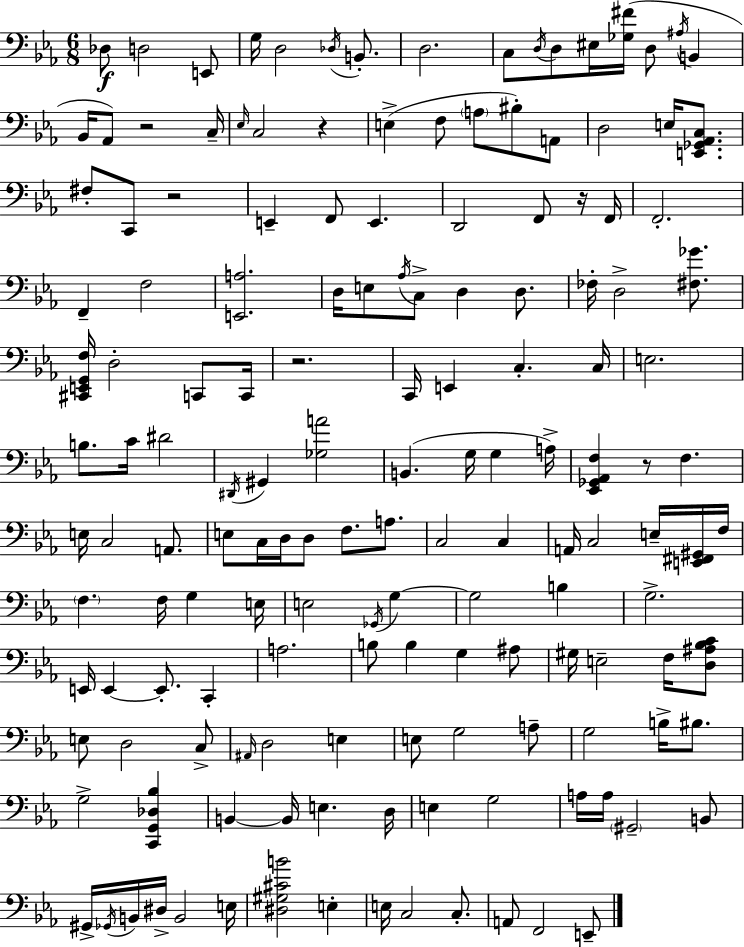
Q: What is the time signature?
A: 6/8